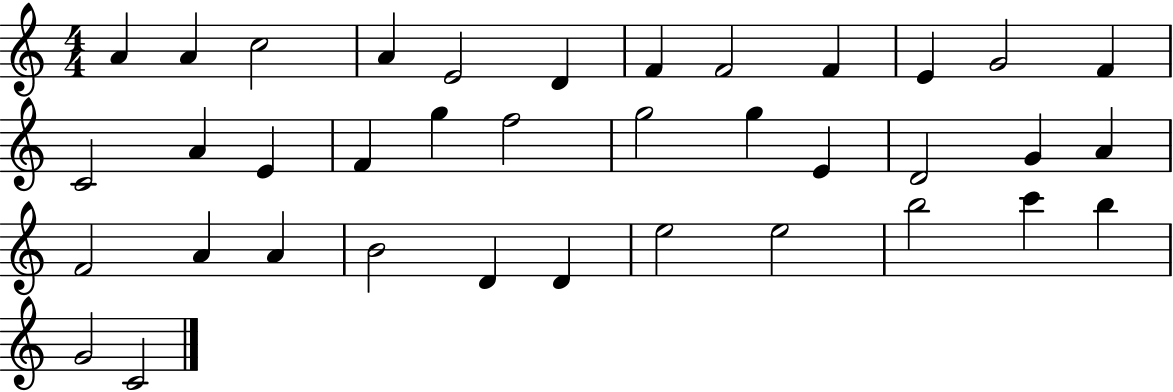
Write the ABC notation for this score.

X:1
T:
M:4/4
L:1/8
K:C
A2 A2 c4 | A2 E4 D2 | F2 F4 F2 | E2 G4 F2 |
C4 A2 E2 | F2 g2 f4 | g4 g2 E2 | D4 G2 A2 |
F4 A2 A2 | B4 D2 D2 | e4 e4 | b4 c'2 b2 |
G4 C4 |]